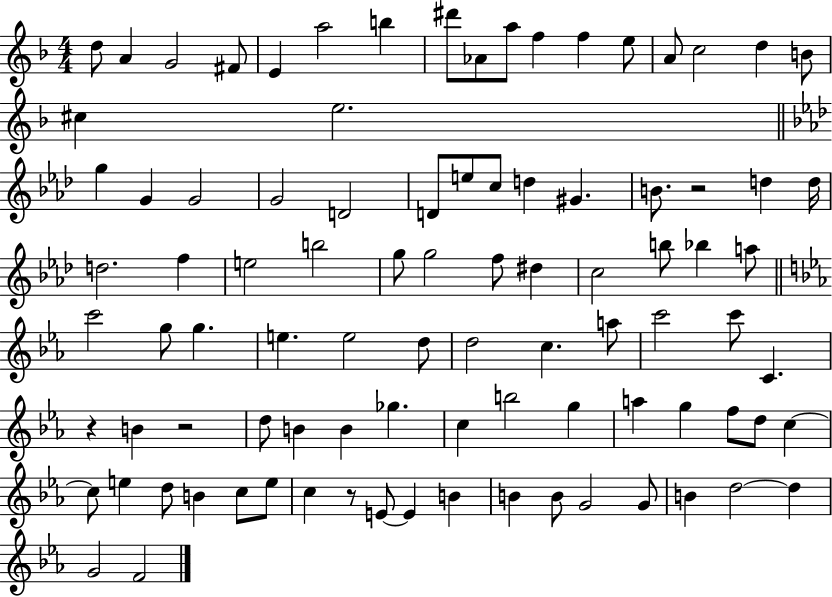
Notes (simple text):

D5/e A4/q G4/h F#4/e E4/q A5/h B5/q D#6/e Ab4/e A5/e F5/q F5/q E5/e A4/e C5/h D5/q B4/e C#5/q E5/h. G5/q G4/q G4/h G4/h D4/h D4/e E5/e C5/e D5/q G#4/q. B4/e. R/h D5/q D5/s D5/h. F5/q E5/h B5/h G5/e G5/h F5/e D#5/q C5/h B5/e Bb5/q A5/e C6/h G5/e G5/q. E5/q. E5/h D5/e D5/h C5/q. A5/e C6/h C6/e C4/q. R/q B4/q R/h D5/e B4/q B4/q Gb5/q. C5/q B5/h G5/q A5/q G5/q F5/e D5/e C5/q C5/e E5/q D5/e B4/q C5/e E5/e C5/q R/e E4/e E4/q B4/q B4/q B4/e G4/h G4/e B4/q D5/h D5/q G4/h F4/h